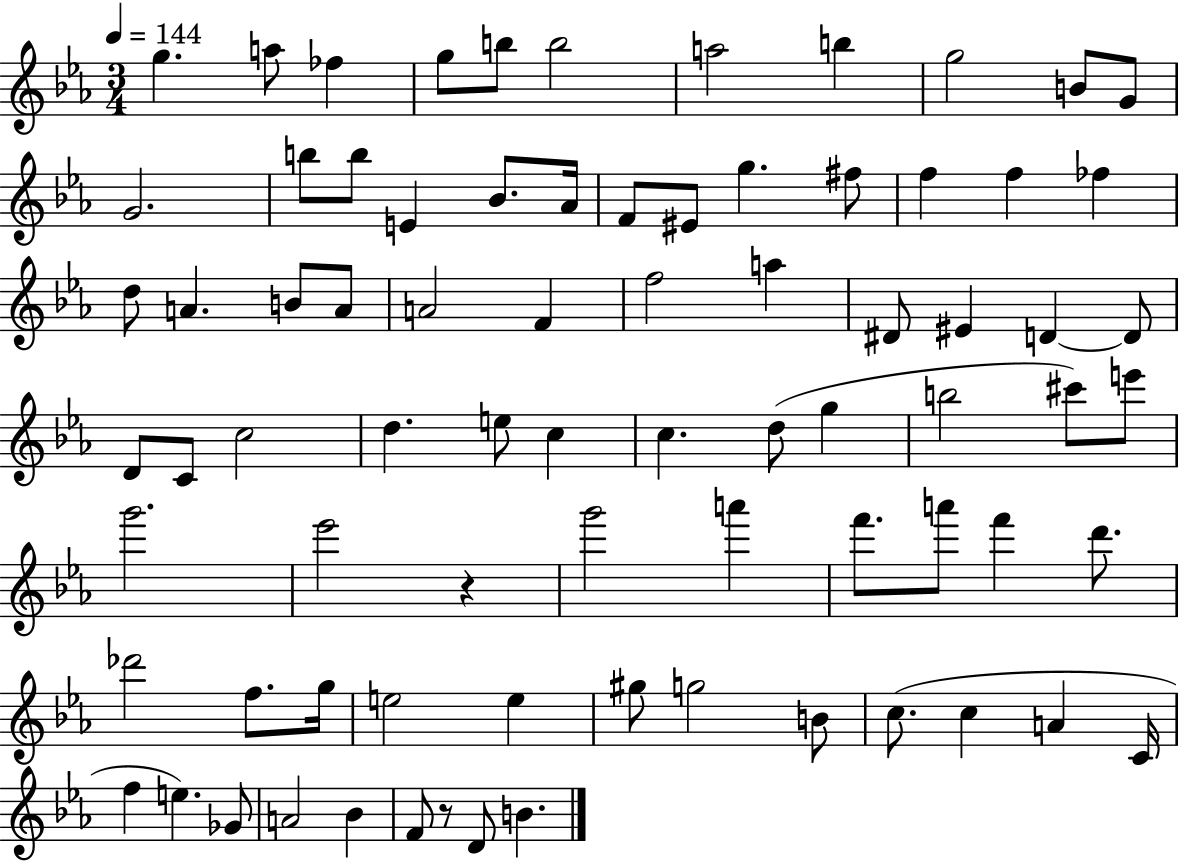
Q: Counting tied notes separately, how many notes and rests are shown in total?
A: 78